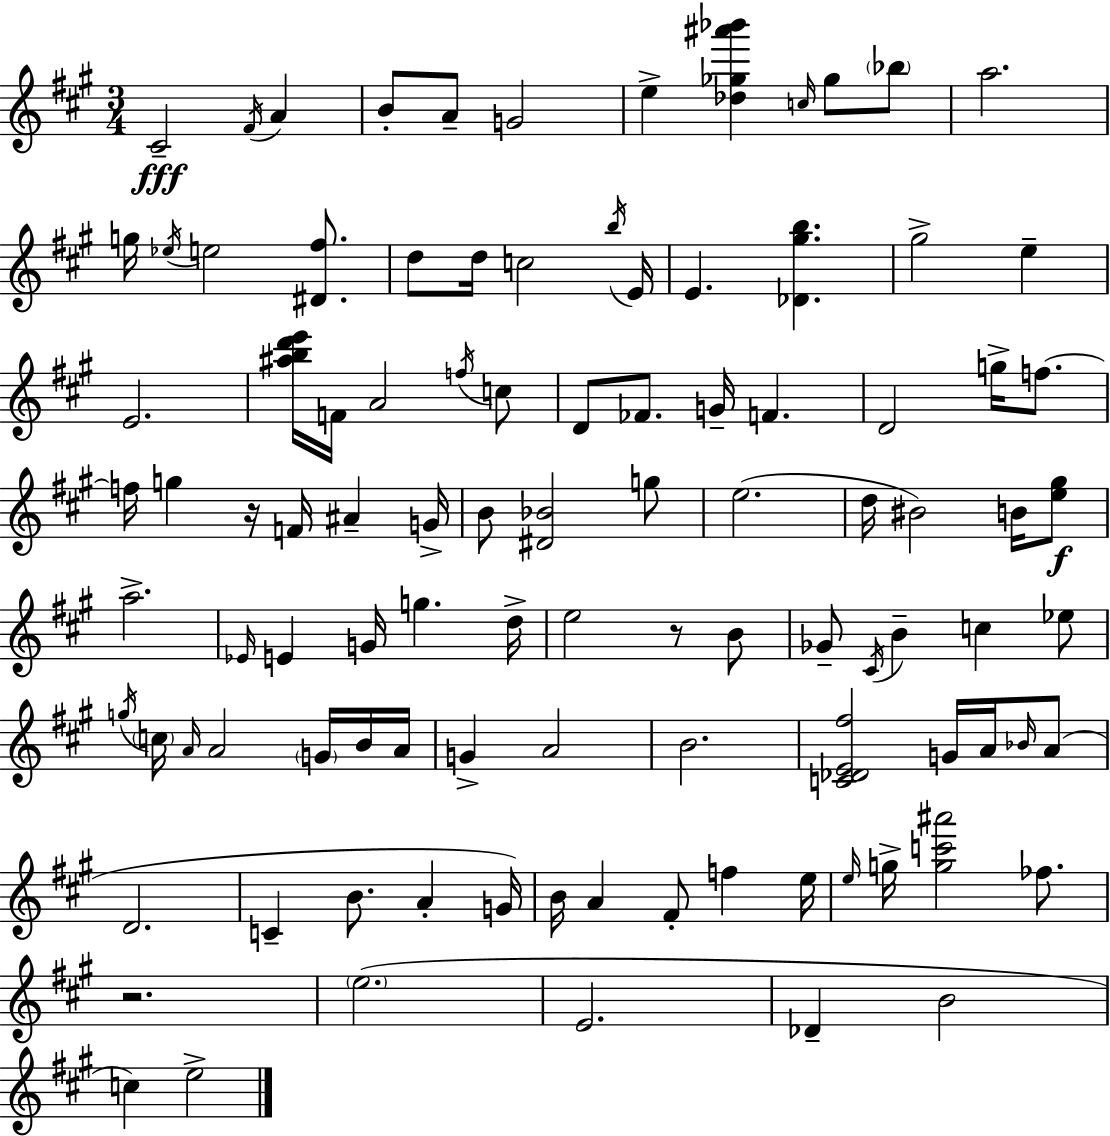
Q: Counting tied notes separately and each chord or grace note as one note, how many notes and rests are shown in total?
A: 102